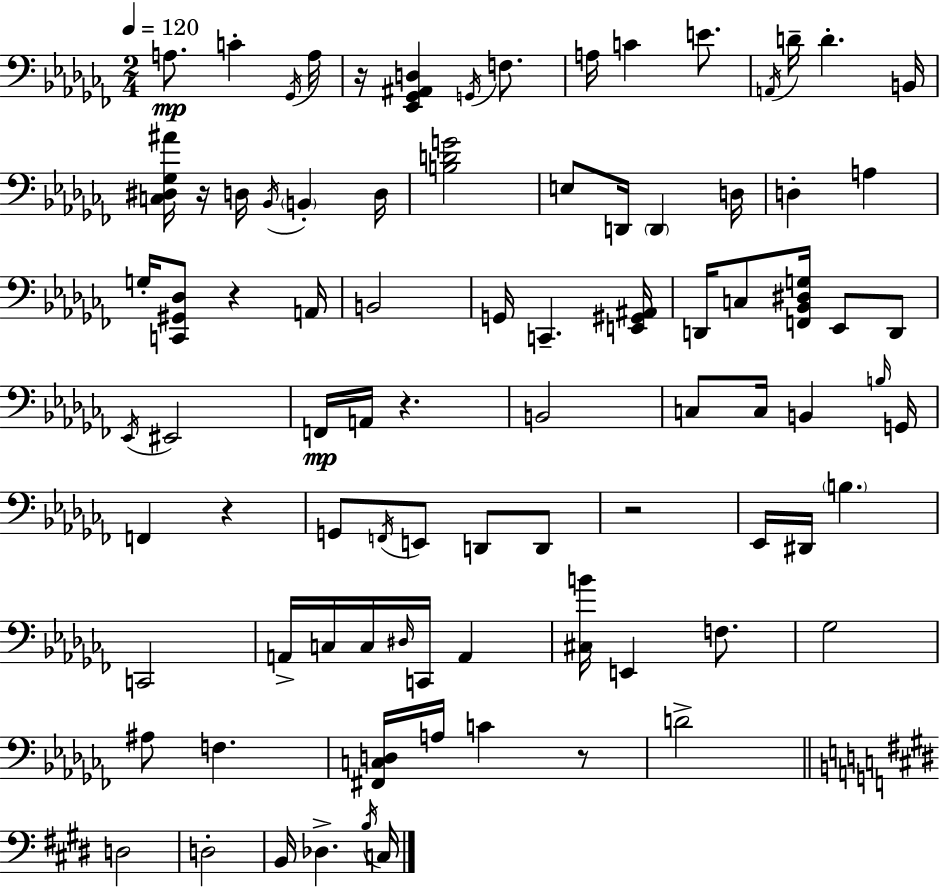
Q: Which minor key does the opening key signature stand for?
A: Ab minor